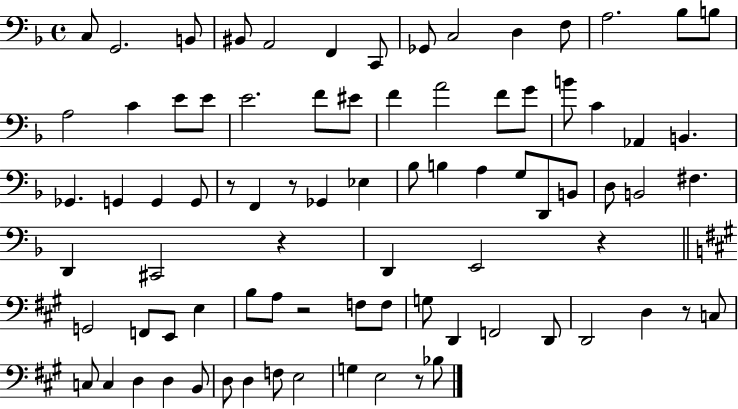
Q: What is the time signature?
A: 4/4